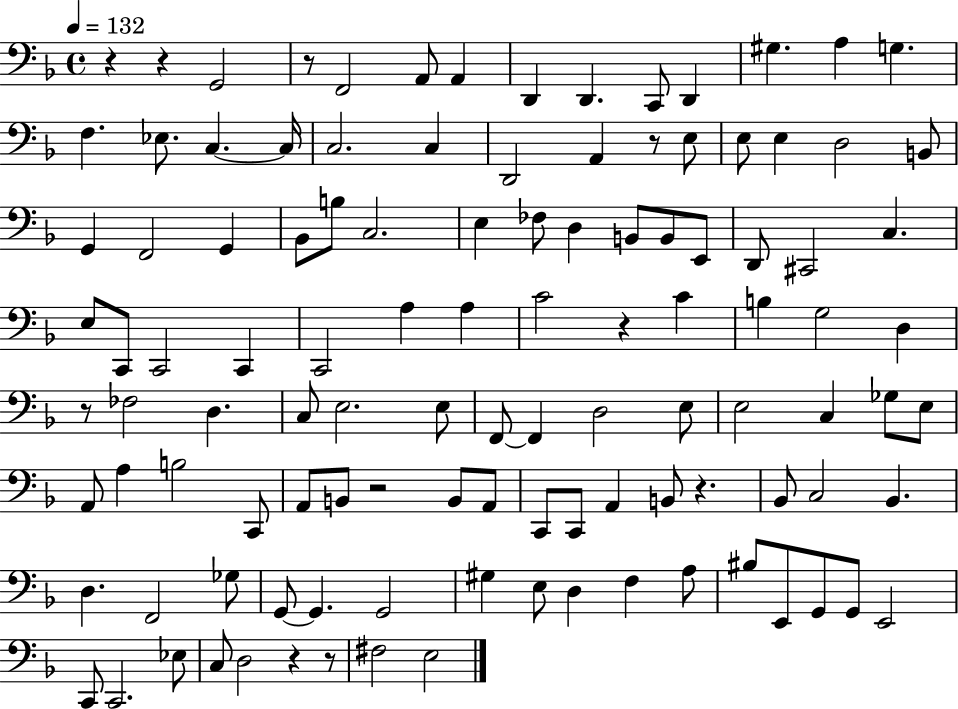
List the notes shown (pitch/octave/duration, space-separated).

R/q R/q G2/h R/e F2/h A2/e A2/q D2/q D2/q. C2/e D2/q G#3/q. A3/q G3/q. F3/q. Eb3/e. C3/q. C3/s C3/h. C3/q D2/h A2/q R/e E3/e E3/e E3/q D3/h B2/e G2/q F2/h G2/q Bb2/e B3/e C3/h. E3/q Fb3/e D3/q B2/e B2/e E2/e D2/e C#2/h C3/q. E3/e C2/e C2/h C2/q C2/h A3/q A3/q C4/h R/q C4/q B3/q G3/h D3/q R/e Fb3/h D3/q. C3/e E3/h. E3/e F2/e F2/q D3/h E3/e E3/h C3/q Gb3/e E3/e A2/e A3/q B3/h C2/e A2/e B2/e R/h B2/e A2/e C2/e C2/e A2/q B2/e R/q. Bb2/e C3/h Bb2/q. D3/q. F2/h Gb3/e G2/e G2/q. G2/h G#3/q E3/e D3/q F3/q A3/e B#3/e E2/e G2/e G2/e E2/h C2/e C2/h. Eb3/e C3/e D3/h R/q R/e F#3/h E3/h